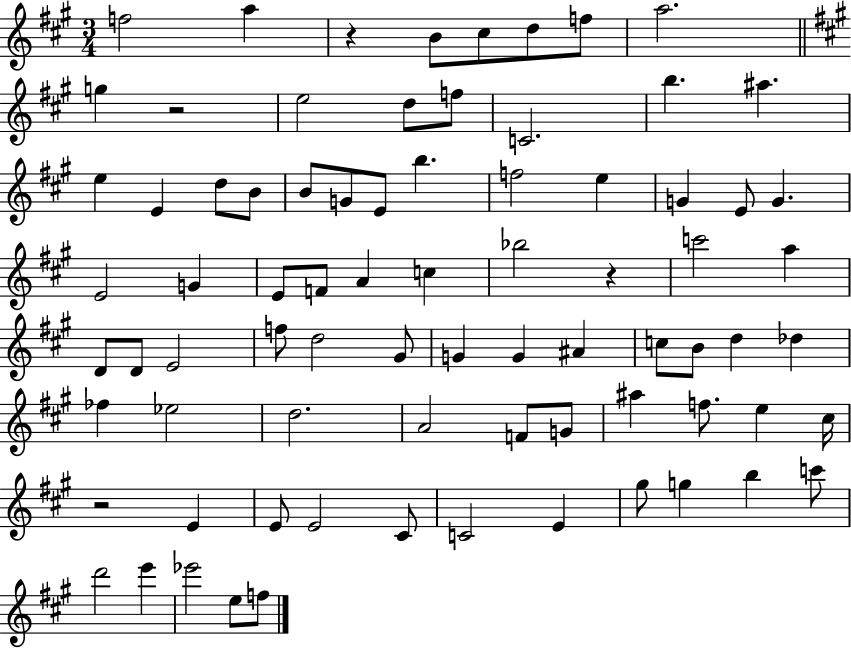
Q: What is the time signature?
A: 3/4